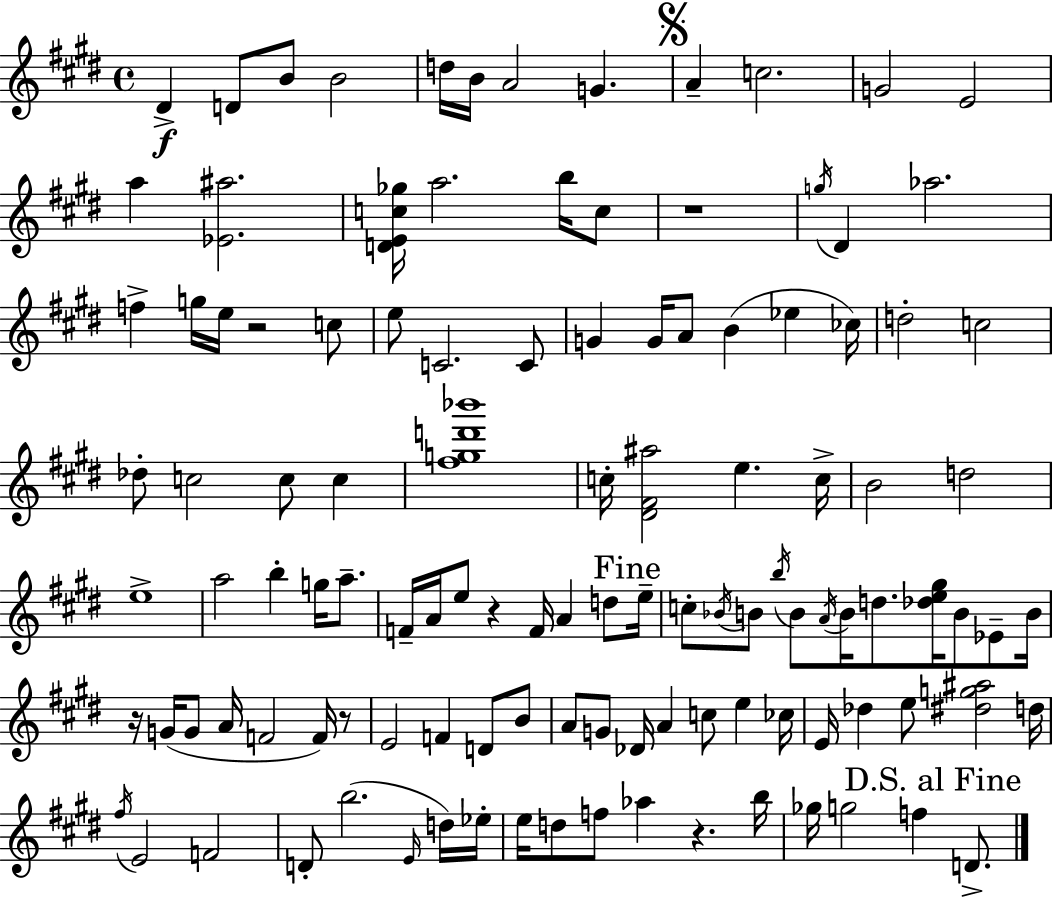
X:1
T:
M:C
L:1/8
K:E
!f!!accent!D2 =D B B4 | =d/2 B/2 A4 =G3 !segno!| !tenuto!A2 =c6 | =G4 E4 |
a2 [_E^a]6 | [=DE=c_g]/2 a6 b/2 =c | z8 | {/=g/2} D2 _a6 |
!accent!=f2 =g/2 e/2 z4 =c | e =C6 =C | =G2 =G/2 A (B2 _e2 _c/2) | .=d4 =c4 |
._d =c4 =c =c2 | [f=g=d'_b']8 | .=c/2 [DF^a]4 e3 !accent!=c/2 | B4 =d4 |
!accent!e8 | a4 .b2 =g/2 !tenuto!a3/2 | !tenuto!=F/2 A/2 e z2 =F/2 A2 =d !tenuto!e/2 "^Fine"| .=c {/_B/2} =B {/=b/2} =B {/A/2} =B/2 =d3/2 [_deg]/2 =B !tenuto!_E =B/2 |
z/2 (=G/2 =G A/2 =F4 =F/2) z | E4 =F2 =D B | A =G _D/2 A2 =c e2 _c/2 | E/2 _d2 e [^d=g^a]4 =d/2 |
{/f/2} E4 =F4 | .=D (b6 {E/2} =d/2) ._e/2 | e/2 =d =f _a2 z3 b/2 | _g/2 =g4 =f2 !accent!=D3/2 "^D.S. al Fine"|]